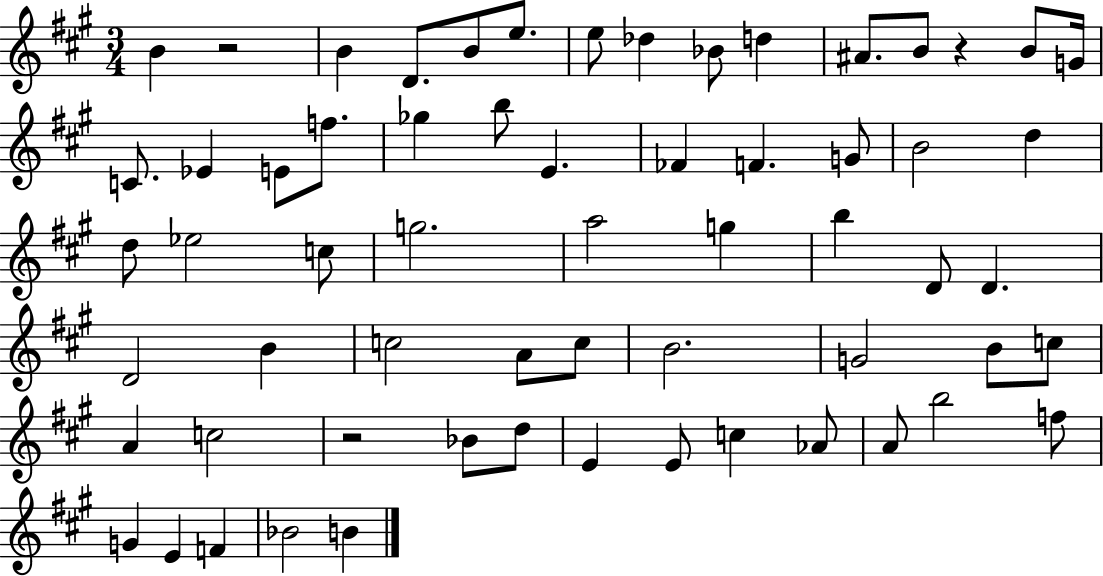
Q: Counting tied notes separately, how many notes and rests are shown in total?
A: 62